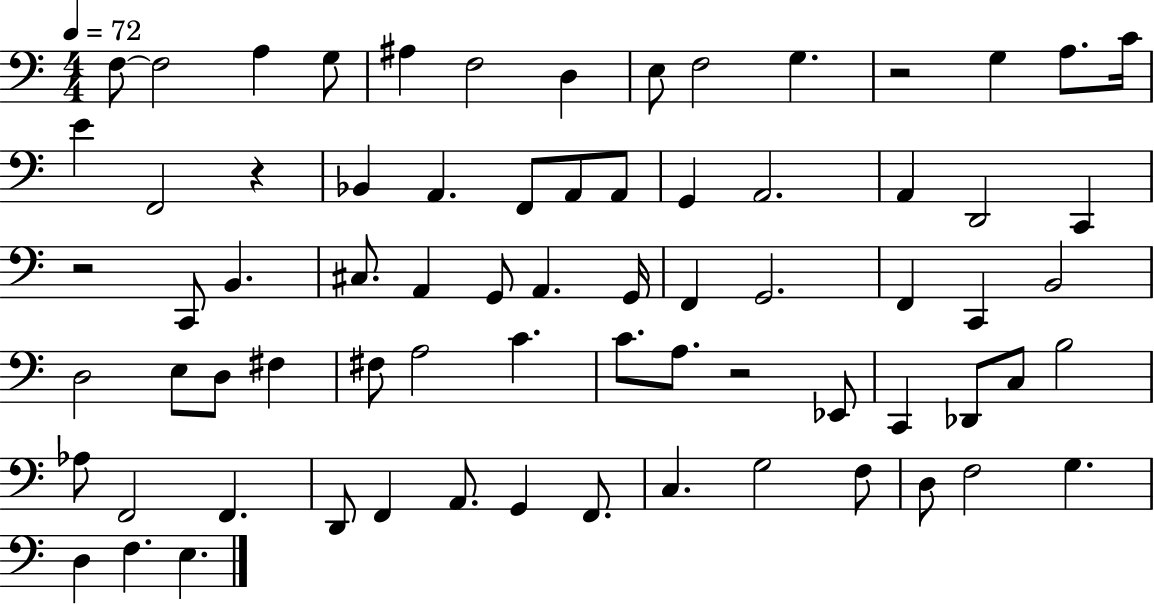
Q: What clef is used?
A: bass